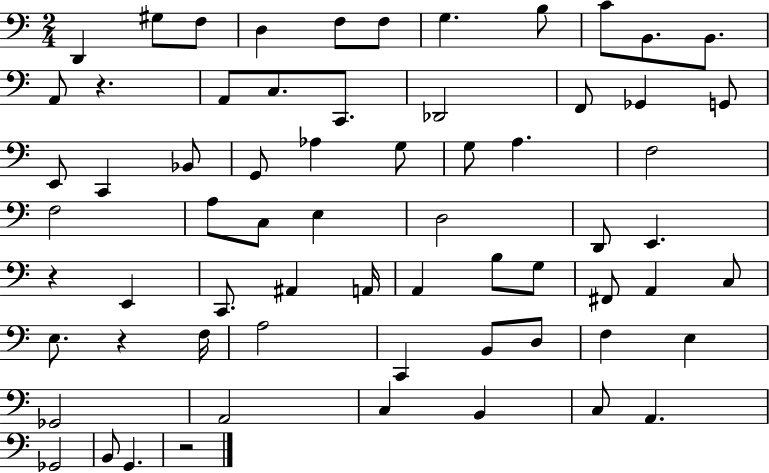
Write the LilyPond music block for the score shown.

{
  \clef bass
  \numericTimeSignature
  \time 2/4
  \key c \major
  d,4 gis8 f8 | d4 f8 f8 | g4. b8 | c'8 b,8. b,8. | \break a,8 r4. | a,8 c8. c,8. | des,2 | f,8 ges,4 g,8 | \break e,8 c,4 bes,8 | g,8 aes4 g8 | g8 a4. | f2 | \break f2 | a8 c8 e4 | d2 | d,8 e,4. | \break r4 e,4 | c,8. ais,4 a,16 | a,4 b8 g8 | fis,8 a,4 c8 | \break e8. r4 f16 | a2 | c,4 b,8 d8 | f4 e4 | \break ges,2 | a,2 | c4 b,4 | c8 a,4. | \break ges,2 | b,8 g,4. | r2 | \bar "|."
}